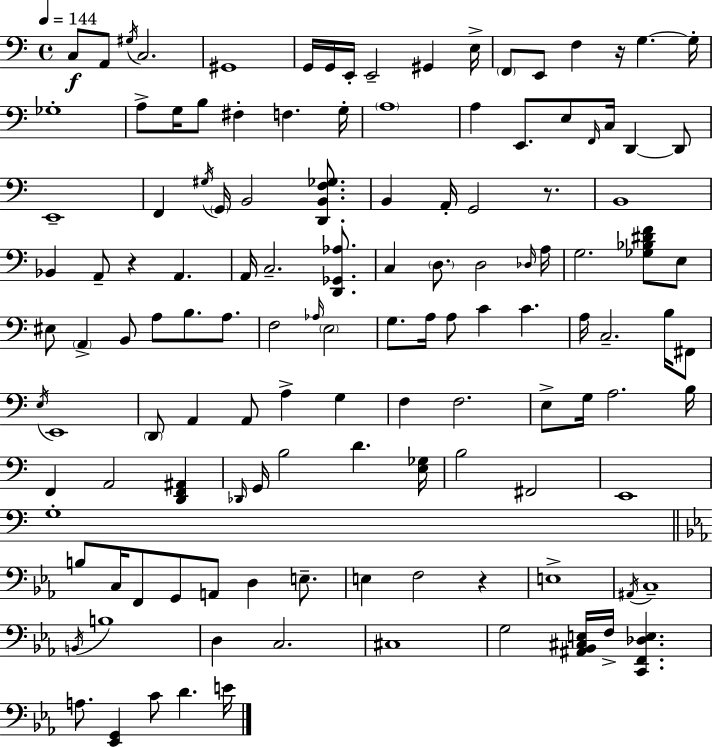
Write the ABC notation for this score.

X:1
T:
M:C
L:1/8
Q:1/4=144
K:Am clef=bass
!f!C, A,, {/^G,/2} C,6 | ^G,,8 | G,,/2 G,,/2 .E,,/2 !tenuto!E,,4 ^G,,2 !accent!E,/2 | F,, E,, F,2 z/2 G,3- .G,/2 |
._G,8 | !accent!A, G,/2 B, .^F,2 =F,3 .G,/2 | A,8 | A,2 E,,3/2 E, {F,,/2} C,/2 D,,2- D,, |
!tenuto!E,,8 | F,,2 {/^G,/2} =G,,/2 B,,4 [D,,B,,F,_G,]3/2 | B,,2 .A,,/2 G,,4 z3/2 | B,,8 |
_B,,2 !tenuto!A,, z2 A,,3 | A,,/2 !tenuto!C,6 [D,,_G,,_A,]3/2 | C,2 D,3/2 D,4 {_D,/2} A,/2 | G,6 [_G,_B,^DF] E, |
^E, !accent!A,,2 B,, A, B,3/2 A,3/2 | F,4 {_A,/2} E,4 | G,3/2 A,/2 A, C2 C3 | A,/2 !tenuto!C,6 B,/2 ^F,, |
{/E,/2} E,,8 | D,, A,,2 A,, !accent!A,2 G,2 | F,2 F,6 | !accent!E, G,/2 A,6 B,/2 |
F,,2 A,,4 [D,,F,,^A,,]2 | {_D,,/2} G,,/2 B,4 =D3 [E,_G,]/2 | B,4 ^F,,4 | E,,8 |
.G,8 ||
K:Cm clef=bass
=B, C,/2 F,, G,, =A,, D,2 !tenuto!=E,3/2 | =E,2 F,4 z2 | !accent!=E,8 | {/^A,,/2} !tenuto!C,8 |
{/=B,,/2} =B,8 | D,2 C,6 | ^C,8 | G,4 [^A,,B,,^C,=E,]/2 !accent!F,/2 [=C,,F,,_D,=E,]3 |
=A,3/2 [E,,G,,]2 C D3 =E/2 |]